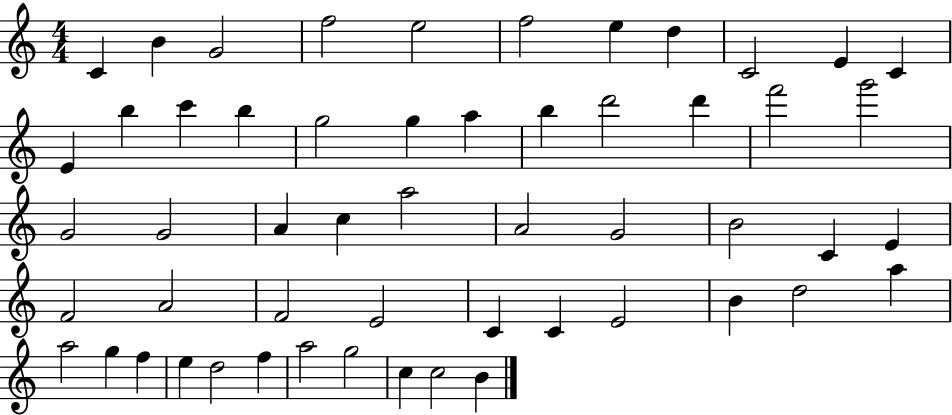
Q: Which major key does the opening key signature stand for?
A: C major